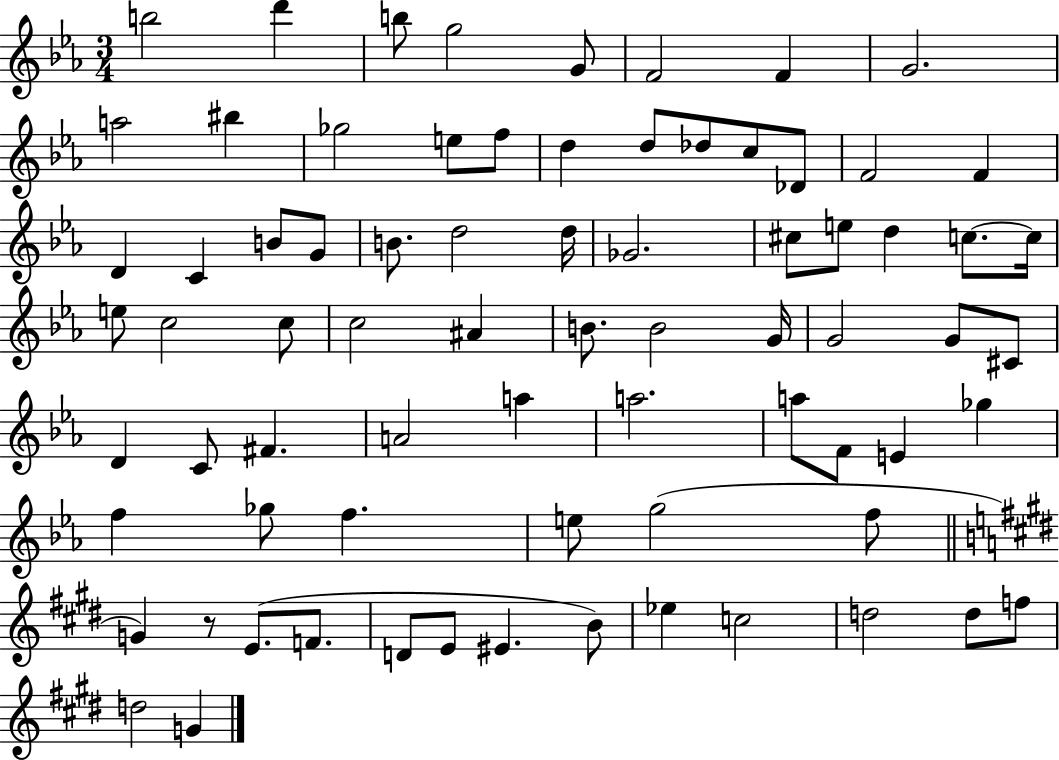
{
  \clef treble
  \numericTimeSignature
  \time 3/4
  \key ees \major
  b''2 d'''4 | b''8 g''2 g'8 | f'2 f'4 | g'2. | \break a''2 bis''4 | ges''2 e''8 f''8 | d''4 d''8 des''8 c''8 des'8 | f'2 f'4 | \break d'4 c'4 b'8 g'8 | b'8. d''2 d''16 | ges'2. | cis''8 e''8 d''4 c''8.~ c''16 | \break e''8 c''2 c''8 | c''2 ais'4 | b'8. b'2 g'16 | g'2 g'8 cis'8 | \break d'4 c'8 fis'4. | a'2 a''4 | a''2. | a''8 f'8 e'4 ges''4 | \break f''4 ges''8 f''4. | e''8 g''2( f''8 | \bar "||" \break \key e \major g'4) r8 e'8.( f'8. | d'8 e'8 eis'4. b'8) | ees''4 c''2 | d''2 d''8 f''8 | \break d''2 g'4 | \bar "|."
}